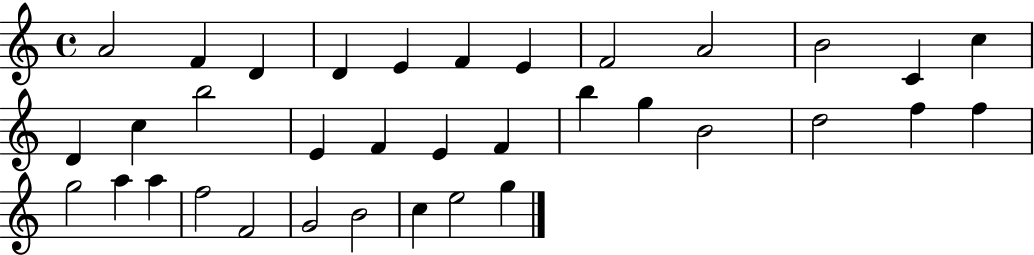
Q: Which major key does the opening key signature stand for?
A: C major